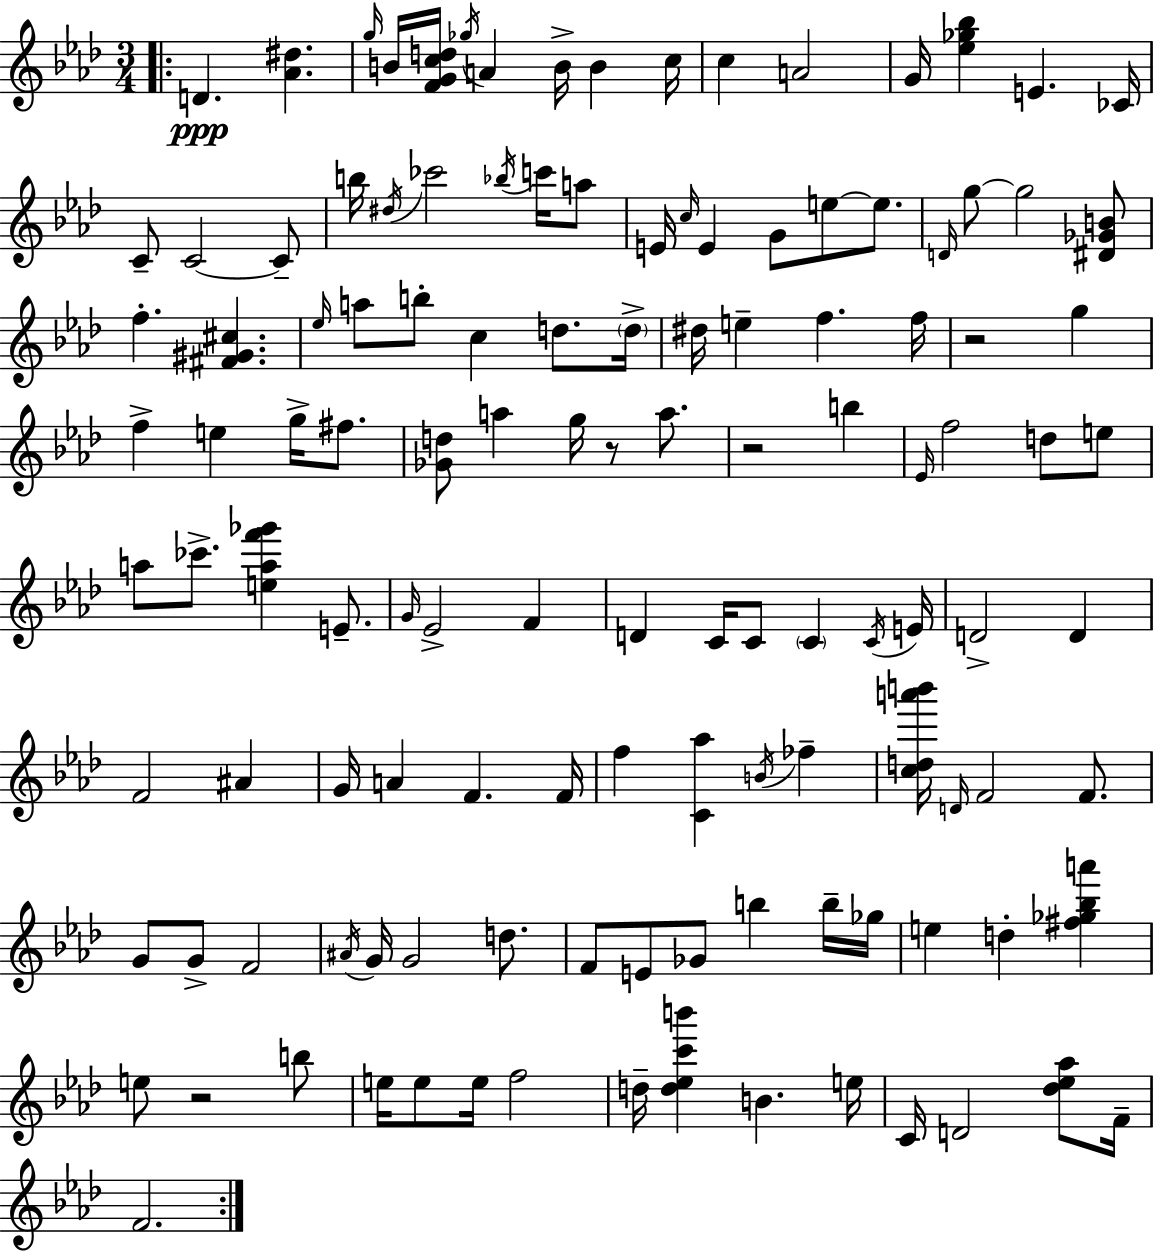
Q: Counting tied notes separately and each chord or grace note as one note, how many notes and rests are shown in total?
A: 125